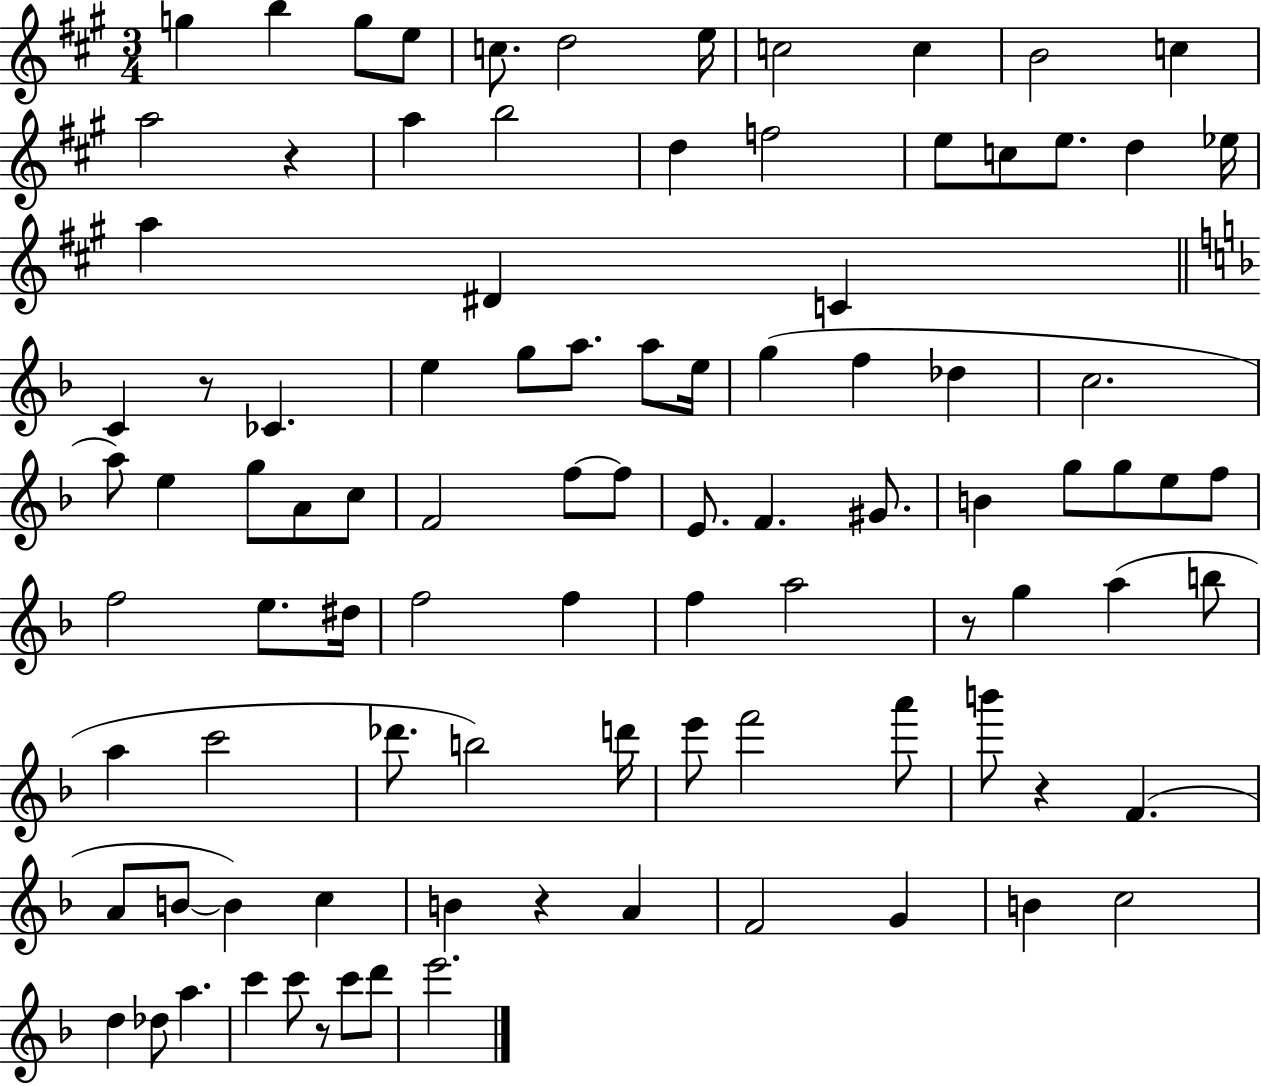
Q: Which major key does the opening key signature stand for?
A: A major